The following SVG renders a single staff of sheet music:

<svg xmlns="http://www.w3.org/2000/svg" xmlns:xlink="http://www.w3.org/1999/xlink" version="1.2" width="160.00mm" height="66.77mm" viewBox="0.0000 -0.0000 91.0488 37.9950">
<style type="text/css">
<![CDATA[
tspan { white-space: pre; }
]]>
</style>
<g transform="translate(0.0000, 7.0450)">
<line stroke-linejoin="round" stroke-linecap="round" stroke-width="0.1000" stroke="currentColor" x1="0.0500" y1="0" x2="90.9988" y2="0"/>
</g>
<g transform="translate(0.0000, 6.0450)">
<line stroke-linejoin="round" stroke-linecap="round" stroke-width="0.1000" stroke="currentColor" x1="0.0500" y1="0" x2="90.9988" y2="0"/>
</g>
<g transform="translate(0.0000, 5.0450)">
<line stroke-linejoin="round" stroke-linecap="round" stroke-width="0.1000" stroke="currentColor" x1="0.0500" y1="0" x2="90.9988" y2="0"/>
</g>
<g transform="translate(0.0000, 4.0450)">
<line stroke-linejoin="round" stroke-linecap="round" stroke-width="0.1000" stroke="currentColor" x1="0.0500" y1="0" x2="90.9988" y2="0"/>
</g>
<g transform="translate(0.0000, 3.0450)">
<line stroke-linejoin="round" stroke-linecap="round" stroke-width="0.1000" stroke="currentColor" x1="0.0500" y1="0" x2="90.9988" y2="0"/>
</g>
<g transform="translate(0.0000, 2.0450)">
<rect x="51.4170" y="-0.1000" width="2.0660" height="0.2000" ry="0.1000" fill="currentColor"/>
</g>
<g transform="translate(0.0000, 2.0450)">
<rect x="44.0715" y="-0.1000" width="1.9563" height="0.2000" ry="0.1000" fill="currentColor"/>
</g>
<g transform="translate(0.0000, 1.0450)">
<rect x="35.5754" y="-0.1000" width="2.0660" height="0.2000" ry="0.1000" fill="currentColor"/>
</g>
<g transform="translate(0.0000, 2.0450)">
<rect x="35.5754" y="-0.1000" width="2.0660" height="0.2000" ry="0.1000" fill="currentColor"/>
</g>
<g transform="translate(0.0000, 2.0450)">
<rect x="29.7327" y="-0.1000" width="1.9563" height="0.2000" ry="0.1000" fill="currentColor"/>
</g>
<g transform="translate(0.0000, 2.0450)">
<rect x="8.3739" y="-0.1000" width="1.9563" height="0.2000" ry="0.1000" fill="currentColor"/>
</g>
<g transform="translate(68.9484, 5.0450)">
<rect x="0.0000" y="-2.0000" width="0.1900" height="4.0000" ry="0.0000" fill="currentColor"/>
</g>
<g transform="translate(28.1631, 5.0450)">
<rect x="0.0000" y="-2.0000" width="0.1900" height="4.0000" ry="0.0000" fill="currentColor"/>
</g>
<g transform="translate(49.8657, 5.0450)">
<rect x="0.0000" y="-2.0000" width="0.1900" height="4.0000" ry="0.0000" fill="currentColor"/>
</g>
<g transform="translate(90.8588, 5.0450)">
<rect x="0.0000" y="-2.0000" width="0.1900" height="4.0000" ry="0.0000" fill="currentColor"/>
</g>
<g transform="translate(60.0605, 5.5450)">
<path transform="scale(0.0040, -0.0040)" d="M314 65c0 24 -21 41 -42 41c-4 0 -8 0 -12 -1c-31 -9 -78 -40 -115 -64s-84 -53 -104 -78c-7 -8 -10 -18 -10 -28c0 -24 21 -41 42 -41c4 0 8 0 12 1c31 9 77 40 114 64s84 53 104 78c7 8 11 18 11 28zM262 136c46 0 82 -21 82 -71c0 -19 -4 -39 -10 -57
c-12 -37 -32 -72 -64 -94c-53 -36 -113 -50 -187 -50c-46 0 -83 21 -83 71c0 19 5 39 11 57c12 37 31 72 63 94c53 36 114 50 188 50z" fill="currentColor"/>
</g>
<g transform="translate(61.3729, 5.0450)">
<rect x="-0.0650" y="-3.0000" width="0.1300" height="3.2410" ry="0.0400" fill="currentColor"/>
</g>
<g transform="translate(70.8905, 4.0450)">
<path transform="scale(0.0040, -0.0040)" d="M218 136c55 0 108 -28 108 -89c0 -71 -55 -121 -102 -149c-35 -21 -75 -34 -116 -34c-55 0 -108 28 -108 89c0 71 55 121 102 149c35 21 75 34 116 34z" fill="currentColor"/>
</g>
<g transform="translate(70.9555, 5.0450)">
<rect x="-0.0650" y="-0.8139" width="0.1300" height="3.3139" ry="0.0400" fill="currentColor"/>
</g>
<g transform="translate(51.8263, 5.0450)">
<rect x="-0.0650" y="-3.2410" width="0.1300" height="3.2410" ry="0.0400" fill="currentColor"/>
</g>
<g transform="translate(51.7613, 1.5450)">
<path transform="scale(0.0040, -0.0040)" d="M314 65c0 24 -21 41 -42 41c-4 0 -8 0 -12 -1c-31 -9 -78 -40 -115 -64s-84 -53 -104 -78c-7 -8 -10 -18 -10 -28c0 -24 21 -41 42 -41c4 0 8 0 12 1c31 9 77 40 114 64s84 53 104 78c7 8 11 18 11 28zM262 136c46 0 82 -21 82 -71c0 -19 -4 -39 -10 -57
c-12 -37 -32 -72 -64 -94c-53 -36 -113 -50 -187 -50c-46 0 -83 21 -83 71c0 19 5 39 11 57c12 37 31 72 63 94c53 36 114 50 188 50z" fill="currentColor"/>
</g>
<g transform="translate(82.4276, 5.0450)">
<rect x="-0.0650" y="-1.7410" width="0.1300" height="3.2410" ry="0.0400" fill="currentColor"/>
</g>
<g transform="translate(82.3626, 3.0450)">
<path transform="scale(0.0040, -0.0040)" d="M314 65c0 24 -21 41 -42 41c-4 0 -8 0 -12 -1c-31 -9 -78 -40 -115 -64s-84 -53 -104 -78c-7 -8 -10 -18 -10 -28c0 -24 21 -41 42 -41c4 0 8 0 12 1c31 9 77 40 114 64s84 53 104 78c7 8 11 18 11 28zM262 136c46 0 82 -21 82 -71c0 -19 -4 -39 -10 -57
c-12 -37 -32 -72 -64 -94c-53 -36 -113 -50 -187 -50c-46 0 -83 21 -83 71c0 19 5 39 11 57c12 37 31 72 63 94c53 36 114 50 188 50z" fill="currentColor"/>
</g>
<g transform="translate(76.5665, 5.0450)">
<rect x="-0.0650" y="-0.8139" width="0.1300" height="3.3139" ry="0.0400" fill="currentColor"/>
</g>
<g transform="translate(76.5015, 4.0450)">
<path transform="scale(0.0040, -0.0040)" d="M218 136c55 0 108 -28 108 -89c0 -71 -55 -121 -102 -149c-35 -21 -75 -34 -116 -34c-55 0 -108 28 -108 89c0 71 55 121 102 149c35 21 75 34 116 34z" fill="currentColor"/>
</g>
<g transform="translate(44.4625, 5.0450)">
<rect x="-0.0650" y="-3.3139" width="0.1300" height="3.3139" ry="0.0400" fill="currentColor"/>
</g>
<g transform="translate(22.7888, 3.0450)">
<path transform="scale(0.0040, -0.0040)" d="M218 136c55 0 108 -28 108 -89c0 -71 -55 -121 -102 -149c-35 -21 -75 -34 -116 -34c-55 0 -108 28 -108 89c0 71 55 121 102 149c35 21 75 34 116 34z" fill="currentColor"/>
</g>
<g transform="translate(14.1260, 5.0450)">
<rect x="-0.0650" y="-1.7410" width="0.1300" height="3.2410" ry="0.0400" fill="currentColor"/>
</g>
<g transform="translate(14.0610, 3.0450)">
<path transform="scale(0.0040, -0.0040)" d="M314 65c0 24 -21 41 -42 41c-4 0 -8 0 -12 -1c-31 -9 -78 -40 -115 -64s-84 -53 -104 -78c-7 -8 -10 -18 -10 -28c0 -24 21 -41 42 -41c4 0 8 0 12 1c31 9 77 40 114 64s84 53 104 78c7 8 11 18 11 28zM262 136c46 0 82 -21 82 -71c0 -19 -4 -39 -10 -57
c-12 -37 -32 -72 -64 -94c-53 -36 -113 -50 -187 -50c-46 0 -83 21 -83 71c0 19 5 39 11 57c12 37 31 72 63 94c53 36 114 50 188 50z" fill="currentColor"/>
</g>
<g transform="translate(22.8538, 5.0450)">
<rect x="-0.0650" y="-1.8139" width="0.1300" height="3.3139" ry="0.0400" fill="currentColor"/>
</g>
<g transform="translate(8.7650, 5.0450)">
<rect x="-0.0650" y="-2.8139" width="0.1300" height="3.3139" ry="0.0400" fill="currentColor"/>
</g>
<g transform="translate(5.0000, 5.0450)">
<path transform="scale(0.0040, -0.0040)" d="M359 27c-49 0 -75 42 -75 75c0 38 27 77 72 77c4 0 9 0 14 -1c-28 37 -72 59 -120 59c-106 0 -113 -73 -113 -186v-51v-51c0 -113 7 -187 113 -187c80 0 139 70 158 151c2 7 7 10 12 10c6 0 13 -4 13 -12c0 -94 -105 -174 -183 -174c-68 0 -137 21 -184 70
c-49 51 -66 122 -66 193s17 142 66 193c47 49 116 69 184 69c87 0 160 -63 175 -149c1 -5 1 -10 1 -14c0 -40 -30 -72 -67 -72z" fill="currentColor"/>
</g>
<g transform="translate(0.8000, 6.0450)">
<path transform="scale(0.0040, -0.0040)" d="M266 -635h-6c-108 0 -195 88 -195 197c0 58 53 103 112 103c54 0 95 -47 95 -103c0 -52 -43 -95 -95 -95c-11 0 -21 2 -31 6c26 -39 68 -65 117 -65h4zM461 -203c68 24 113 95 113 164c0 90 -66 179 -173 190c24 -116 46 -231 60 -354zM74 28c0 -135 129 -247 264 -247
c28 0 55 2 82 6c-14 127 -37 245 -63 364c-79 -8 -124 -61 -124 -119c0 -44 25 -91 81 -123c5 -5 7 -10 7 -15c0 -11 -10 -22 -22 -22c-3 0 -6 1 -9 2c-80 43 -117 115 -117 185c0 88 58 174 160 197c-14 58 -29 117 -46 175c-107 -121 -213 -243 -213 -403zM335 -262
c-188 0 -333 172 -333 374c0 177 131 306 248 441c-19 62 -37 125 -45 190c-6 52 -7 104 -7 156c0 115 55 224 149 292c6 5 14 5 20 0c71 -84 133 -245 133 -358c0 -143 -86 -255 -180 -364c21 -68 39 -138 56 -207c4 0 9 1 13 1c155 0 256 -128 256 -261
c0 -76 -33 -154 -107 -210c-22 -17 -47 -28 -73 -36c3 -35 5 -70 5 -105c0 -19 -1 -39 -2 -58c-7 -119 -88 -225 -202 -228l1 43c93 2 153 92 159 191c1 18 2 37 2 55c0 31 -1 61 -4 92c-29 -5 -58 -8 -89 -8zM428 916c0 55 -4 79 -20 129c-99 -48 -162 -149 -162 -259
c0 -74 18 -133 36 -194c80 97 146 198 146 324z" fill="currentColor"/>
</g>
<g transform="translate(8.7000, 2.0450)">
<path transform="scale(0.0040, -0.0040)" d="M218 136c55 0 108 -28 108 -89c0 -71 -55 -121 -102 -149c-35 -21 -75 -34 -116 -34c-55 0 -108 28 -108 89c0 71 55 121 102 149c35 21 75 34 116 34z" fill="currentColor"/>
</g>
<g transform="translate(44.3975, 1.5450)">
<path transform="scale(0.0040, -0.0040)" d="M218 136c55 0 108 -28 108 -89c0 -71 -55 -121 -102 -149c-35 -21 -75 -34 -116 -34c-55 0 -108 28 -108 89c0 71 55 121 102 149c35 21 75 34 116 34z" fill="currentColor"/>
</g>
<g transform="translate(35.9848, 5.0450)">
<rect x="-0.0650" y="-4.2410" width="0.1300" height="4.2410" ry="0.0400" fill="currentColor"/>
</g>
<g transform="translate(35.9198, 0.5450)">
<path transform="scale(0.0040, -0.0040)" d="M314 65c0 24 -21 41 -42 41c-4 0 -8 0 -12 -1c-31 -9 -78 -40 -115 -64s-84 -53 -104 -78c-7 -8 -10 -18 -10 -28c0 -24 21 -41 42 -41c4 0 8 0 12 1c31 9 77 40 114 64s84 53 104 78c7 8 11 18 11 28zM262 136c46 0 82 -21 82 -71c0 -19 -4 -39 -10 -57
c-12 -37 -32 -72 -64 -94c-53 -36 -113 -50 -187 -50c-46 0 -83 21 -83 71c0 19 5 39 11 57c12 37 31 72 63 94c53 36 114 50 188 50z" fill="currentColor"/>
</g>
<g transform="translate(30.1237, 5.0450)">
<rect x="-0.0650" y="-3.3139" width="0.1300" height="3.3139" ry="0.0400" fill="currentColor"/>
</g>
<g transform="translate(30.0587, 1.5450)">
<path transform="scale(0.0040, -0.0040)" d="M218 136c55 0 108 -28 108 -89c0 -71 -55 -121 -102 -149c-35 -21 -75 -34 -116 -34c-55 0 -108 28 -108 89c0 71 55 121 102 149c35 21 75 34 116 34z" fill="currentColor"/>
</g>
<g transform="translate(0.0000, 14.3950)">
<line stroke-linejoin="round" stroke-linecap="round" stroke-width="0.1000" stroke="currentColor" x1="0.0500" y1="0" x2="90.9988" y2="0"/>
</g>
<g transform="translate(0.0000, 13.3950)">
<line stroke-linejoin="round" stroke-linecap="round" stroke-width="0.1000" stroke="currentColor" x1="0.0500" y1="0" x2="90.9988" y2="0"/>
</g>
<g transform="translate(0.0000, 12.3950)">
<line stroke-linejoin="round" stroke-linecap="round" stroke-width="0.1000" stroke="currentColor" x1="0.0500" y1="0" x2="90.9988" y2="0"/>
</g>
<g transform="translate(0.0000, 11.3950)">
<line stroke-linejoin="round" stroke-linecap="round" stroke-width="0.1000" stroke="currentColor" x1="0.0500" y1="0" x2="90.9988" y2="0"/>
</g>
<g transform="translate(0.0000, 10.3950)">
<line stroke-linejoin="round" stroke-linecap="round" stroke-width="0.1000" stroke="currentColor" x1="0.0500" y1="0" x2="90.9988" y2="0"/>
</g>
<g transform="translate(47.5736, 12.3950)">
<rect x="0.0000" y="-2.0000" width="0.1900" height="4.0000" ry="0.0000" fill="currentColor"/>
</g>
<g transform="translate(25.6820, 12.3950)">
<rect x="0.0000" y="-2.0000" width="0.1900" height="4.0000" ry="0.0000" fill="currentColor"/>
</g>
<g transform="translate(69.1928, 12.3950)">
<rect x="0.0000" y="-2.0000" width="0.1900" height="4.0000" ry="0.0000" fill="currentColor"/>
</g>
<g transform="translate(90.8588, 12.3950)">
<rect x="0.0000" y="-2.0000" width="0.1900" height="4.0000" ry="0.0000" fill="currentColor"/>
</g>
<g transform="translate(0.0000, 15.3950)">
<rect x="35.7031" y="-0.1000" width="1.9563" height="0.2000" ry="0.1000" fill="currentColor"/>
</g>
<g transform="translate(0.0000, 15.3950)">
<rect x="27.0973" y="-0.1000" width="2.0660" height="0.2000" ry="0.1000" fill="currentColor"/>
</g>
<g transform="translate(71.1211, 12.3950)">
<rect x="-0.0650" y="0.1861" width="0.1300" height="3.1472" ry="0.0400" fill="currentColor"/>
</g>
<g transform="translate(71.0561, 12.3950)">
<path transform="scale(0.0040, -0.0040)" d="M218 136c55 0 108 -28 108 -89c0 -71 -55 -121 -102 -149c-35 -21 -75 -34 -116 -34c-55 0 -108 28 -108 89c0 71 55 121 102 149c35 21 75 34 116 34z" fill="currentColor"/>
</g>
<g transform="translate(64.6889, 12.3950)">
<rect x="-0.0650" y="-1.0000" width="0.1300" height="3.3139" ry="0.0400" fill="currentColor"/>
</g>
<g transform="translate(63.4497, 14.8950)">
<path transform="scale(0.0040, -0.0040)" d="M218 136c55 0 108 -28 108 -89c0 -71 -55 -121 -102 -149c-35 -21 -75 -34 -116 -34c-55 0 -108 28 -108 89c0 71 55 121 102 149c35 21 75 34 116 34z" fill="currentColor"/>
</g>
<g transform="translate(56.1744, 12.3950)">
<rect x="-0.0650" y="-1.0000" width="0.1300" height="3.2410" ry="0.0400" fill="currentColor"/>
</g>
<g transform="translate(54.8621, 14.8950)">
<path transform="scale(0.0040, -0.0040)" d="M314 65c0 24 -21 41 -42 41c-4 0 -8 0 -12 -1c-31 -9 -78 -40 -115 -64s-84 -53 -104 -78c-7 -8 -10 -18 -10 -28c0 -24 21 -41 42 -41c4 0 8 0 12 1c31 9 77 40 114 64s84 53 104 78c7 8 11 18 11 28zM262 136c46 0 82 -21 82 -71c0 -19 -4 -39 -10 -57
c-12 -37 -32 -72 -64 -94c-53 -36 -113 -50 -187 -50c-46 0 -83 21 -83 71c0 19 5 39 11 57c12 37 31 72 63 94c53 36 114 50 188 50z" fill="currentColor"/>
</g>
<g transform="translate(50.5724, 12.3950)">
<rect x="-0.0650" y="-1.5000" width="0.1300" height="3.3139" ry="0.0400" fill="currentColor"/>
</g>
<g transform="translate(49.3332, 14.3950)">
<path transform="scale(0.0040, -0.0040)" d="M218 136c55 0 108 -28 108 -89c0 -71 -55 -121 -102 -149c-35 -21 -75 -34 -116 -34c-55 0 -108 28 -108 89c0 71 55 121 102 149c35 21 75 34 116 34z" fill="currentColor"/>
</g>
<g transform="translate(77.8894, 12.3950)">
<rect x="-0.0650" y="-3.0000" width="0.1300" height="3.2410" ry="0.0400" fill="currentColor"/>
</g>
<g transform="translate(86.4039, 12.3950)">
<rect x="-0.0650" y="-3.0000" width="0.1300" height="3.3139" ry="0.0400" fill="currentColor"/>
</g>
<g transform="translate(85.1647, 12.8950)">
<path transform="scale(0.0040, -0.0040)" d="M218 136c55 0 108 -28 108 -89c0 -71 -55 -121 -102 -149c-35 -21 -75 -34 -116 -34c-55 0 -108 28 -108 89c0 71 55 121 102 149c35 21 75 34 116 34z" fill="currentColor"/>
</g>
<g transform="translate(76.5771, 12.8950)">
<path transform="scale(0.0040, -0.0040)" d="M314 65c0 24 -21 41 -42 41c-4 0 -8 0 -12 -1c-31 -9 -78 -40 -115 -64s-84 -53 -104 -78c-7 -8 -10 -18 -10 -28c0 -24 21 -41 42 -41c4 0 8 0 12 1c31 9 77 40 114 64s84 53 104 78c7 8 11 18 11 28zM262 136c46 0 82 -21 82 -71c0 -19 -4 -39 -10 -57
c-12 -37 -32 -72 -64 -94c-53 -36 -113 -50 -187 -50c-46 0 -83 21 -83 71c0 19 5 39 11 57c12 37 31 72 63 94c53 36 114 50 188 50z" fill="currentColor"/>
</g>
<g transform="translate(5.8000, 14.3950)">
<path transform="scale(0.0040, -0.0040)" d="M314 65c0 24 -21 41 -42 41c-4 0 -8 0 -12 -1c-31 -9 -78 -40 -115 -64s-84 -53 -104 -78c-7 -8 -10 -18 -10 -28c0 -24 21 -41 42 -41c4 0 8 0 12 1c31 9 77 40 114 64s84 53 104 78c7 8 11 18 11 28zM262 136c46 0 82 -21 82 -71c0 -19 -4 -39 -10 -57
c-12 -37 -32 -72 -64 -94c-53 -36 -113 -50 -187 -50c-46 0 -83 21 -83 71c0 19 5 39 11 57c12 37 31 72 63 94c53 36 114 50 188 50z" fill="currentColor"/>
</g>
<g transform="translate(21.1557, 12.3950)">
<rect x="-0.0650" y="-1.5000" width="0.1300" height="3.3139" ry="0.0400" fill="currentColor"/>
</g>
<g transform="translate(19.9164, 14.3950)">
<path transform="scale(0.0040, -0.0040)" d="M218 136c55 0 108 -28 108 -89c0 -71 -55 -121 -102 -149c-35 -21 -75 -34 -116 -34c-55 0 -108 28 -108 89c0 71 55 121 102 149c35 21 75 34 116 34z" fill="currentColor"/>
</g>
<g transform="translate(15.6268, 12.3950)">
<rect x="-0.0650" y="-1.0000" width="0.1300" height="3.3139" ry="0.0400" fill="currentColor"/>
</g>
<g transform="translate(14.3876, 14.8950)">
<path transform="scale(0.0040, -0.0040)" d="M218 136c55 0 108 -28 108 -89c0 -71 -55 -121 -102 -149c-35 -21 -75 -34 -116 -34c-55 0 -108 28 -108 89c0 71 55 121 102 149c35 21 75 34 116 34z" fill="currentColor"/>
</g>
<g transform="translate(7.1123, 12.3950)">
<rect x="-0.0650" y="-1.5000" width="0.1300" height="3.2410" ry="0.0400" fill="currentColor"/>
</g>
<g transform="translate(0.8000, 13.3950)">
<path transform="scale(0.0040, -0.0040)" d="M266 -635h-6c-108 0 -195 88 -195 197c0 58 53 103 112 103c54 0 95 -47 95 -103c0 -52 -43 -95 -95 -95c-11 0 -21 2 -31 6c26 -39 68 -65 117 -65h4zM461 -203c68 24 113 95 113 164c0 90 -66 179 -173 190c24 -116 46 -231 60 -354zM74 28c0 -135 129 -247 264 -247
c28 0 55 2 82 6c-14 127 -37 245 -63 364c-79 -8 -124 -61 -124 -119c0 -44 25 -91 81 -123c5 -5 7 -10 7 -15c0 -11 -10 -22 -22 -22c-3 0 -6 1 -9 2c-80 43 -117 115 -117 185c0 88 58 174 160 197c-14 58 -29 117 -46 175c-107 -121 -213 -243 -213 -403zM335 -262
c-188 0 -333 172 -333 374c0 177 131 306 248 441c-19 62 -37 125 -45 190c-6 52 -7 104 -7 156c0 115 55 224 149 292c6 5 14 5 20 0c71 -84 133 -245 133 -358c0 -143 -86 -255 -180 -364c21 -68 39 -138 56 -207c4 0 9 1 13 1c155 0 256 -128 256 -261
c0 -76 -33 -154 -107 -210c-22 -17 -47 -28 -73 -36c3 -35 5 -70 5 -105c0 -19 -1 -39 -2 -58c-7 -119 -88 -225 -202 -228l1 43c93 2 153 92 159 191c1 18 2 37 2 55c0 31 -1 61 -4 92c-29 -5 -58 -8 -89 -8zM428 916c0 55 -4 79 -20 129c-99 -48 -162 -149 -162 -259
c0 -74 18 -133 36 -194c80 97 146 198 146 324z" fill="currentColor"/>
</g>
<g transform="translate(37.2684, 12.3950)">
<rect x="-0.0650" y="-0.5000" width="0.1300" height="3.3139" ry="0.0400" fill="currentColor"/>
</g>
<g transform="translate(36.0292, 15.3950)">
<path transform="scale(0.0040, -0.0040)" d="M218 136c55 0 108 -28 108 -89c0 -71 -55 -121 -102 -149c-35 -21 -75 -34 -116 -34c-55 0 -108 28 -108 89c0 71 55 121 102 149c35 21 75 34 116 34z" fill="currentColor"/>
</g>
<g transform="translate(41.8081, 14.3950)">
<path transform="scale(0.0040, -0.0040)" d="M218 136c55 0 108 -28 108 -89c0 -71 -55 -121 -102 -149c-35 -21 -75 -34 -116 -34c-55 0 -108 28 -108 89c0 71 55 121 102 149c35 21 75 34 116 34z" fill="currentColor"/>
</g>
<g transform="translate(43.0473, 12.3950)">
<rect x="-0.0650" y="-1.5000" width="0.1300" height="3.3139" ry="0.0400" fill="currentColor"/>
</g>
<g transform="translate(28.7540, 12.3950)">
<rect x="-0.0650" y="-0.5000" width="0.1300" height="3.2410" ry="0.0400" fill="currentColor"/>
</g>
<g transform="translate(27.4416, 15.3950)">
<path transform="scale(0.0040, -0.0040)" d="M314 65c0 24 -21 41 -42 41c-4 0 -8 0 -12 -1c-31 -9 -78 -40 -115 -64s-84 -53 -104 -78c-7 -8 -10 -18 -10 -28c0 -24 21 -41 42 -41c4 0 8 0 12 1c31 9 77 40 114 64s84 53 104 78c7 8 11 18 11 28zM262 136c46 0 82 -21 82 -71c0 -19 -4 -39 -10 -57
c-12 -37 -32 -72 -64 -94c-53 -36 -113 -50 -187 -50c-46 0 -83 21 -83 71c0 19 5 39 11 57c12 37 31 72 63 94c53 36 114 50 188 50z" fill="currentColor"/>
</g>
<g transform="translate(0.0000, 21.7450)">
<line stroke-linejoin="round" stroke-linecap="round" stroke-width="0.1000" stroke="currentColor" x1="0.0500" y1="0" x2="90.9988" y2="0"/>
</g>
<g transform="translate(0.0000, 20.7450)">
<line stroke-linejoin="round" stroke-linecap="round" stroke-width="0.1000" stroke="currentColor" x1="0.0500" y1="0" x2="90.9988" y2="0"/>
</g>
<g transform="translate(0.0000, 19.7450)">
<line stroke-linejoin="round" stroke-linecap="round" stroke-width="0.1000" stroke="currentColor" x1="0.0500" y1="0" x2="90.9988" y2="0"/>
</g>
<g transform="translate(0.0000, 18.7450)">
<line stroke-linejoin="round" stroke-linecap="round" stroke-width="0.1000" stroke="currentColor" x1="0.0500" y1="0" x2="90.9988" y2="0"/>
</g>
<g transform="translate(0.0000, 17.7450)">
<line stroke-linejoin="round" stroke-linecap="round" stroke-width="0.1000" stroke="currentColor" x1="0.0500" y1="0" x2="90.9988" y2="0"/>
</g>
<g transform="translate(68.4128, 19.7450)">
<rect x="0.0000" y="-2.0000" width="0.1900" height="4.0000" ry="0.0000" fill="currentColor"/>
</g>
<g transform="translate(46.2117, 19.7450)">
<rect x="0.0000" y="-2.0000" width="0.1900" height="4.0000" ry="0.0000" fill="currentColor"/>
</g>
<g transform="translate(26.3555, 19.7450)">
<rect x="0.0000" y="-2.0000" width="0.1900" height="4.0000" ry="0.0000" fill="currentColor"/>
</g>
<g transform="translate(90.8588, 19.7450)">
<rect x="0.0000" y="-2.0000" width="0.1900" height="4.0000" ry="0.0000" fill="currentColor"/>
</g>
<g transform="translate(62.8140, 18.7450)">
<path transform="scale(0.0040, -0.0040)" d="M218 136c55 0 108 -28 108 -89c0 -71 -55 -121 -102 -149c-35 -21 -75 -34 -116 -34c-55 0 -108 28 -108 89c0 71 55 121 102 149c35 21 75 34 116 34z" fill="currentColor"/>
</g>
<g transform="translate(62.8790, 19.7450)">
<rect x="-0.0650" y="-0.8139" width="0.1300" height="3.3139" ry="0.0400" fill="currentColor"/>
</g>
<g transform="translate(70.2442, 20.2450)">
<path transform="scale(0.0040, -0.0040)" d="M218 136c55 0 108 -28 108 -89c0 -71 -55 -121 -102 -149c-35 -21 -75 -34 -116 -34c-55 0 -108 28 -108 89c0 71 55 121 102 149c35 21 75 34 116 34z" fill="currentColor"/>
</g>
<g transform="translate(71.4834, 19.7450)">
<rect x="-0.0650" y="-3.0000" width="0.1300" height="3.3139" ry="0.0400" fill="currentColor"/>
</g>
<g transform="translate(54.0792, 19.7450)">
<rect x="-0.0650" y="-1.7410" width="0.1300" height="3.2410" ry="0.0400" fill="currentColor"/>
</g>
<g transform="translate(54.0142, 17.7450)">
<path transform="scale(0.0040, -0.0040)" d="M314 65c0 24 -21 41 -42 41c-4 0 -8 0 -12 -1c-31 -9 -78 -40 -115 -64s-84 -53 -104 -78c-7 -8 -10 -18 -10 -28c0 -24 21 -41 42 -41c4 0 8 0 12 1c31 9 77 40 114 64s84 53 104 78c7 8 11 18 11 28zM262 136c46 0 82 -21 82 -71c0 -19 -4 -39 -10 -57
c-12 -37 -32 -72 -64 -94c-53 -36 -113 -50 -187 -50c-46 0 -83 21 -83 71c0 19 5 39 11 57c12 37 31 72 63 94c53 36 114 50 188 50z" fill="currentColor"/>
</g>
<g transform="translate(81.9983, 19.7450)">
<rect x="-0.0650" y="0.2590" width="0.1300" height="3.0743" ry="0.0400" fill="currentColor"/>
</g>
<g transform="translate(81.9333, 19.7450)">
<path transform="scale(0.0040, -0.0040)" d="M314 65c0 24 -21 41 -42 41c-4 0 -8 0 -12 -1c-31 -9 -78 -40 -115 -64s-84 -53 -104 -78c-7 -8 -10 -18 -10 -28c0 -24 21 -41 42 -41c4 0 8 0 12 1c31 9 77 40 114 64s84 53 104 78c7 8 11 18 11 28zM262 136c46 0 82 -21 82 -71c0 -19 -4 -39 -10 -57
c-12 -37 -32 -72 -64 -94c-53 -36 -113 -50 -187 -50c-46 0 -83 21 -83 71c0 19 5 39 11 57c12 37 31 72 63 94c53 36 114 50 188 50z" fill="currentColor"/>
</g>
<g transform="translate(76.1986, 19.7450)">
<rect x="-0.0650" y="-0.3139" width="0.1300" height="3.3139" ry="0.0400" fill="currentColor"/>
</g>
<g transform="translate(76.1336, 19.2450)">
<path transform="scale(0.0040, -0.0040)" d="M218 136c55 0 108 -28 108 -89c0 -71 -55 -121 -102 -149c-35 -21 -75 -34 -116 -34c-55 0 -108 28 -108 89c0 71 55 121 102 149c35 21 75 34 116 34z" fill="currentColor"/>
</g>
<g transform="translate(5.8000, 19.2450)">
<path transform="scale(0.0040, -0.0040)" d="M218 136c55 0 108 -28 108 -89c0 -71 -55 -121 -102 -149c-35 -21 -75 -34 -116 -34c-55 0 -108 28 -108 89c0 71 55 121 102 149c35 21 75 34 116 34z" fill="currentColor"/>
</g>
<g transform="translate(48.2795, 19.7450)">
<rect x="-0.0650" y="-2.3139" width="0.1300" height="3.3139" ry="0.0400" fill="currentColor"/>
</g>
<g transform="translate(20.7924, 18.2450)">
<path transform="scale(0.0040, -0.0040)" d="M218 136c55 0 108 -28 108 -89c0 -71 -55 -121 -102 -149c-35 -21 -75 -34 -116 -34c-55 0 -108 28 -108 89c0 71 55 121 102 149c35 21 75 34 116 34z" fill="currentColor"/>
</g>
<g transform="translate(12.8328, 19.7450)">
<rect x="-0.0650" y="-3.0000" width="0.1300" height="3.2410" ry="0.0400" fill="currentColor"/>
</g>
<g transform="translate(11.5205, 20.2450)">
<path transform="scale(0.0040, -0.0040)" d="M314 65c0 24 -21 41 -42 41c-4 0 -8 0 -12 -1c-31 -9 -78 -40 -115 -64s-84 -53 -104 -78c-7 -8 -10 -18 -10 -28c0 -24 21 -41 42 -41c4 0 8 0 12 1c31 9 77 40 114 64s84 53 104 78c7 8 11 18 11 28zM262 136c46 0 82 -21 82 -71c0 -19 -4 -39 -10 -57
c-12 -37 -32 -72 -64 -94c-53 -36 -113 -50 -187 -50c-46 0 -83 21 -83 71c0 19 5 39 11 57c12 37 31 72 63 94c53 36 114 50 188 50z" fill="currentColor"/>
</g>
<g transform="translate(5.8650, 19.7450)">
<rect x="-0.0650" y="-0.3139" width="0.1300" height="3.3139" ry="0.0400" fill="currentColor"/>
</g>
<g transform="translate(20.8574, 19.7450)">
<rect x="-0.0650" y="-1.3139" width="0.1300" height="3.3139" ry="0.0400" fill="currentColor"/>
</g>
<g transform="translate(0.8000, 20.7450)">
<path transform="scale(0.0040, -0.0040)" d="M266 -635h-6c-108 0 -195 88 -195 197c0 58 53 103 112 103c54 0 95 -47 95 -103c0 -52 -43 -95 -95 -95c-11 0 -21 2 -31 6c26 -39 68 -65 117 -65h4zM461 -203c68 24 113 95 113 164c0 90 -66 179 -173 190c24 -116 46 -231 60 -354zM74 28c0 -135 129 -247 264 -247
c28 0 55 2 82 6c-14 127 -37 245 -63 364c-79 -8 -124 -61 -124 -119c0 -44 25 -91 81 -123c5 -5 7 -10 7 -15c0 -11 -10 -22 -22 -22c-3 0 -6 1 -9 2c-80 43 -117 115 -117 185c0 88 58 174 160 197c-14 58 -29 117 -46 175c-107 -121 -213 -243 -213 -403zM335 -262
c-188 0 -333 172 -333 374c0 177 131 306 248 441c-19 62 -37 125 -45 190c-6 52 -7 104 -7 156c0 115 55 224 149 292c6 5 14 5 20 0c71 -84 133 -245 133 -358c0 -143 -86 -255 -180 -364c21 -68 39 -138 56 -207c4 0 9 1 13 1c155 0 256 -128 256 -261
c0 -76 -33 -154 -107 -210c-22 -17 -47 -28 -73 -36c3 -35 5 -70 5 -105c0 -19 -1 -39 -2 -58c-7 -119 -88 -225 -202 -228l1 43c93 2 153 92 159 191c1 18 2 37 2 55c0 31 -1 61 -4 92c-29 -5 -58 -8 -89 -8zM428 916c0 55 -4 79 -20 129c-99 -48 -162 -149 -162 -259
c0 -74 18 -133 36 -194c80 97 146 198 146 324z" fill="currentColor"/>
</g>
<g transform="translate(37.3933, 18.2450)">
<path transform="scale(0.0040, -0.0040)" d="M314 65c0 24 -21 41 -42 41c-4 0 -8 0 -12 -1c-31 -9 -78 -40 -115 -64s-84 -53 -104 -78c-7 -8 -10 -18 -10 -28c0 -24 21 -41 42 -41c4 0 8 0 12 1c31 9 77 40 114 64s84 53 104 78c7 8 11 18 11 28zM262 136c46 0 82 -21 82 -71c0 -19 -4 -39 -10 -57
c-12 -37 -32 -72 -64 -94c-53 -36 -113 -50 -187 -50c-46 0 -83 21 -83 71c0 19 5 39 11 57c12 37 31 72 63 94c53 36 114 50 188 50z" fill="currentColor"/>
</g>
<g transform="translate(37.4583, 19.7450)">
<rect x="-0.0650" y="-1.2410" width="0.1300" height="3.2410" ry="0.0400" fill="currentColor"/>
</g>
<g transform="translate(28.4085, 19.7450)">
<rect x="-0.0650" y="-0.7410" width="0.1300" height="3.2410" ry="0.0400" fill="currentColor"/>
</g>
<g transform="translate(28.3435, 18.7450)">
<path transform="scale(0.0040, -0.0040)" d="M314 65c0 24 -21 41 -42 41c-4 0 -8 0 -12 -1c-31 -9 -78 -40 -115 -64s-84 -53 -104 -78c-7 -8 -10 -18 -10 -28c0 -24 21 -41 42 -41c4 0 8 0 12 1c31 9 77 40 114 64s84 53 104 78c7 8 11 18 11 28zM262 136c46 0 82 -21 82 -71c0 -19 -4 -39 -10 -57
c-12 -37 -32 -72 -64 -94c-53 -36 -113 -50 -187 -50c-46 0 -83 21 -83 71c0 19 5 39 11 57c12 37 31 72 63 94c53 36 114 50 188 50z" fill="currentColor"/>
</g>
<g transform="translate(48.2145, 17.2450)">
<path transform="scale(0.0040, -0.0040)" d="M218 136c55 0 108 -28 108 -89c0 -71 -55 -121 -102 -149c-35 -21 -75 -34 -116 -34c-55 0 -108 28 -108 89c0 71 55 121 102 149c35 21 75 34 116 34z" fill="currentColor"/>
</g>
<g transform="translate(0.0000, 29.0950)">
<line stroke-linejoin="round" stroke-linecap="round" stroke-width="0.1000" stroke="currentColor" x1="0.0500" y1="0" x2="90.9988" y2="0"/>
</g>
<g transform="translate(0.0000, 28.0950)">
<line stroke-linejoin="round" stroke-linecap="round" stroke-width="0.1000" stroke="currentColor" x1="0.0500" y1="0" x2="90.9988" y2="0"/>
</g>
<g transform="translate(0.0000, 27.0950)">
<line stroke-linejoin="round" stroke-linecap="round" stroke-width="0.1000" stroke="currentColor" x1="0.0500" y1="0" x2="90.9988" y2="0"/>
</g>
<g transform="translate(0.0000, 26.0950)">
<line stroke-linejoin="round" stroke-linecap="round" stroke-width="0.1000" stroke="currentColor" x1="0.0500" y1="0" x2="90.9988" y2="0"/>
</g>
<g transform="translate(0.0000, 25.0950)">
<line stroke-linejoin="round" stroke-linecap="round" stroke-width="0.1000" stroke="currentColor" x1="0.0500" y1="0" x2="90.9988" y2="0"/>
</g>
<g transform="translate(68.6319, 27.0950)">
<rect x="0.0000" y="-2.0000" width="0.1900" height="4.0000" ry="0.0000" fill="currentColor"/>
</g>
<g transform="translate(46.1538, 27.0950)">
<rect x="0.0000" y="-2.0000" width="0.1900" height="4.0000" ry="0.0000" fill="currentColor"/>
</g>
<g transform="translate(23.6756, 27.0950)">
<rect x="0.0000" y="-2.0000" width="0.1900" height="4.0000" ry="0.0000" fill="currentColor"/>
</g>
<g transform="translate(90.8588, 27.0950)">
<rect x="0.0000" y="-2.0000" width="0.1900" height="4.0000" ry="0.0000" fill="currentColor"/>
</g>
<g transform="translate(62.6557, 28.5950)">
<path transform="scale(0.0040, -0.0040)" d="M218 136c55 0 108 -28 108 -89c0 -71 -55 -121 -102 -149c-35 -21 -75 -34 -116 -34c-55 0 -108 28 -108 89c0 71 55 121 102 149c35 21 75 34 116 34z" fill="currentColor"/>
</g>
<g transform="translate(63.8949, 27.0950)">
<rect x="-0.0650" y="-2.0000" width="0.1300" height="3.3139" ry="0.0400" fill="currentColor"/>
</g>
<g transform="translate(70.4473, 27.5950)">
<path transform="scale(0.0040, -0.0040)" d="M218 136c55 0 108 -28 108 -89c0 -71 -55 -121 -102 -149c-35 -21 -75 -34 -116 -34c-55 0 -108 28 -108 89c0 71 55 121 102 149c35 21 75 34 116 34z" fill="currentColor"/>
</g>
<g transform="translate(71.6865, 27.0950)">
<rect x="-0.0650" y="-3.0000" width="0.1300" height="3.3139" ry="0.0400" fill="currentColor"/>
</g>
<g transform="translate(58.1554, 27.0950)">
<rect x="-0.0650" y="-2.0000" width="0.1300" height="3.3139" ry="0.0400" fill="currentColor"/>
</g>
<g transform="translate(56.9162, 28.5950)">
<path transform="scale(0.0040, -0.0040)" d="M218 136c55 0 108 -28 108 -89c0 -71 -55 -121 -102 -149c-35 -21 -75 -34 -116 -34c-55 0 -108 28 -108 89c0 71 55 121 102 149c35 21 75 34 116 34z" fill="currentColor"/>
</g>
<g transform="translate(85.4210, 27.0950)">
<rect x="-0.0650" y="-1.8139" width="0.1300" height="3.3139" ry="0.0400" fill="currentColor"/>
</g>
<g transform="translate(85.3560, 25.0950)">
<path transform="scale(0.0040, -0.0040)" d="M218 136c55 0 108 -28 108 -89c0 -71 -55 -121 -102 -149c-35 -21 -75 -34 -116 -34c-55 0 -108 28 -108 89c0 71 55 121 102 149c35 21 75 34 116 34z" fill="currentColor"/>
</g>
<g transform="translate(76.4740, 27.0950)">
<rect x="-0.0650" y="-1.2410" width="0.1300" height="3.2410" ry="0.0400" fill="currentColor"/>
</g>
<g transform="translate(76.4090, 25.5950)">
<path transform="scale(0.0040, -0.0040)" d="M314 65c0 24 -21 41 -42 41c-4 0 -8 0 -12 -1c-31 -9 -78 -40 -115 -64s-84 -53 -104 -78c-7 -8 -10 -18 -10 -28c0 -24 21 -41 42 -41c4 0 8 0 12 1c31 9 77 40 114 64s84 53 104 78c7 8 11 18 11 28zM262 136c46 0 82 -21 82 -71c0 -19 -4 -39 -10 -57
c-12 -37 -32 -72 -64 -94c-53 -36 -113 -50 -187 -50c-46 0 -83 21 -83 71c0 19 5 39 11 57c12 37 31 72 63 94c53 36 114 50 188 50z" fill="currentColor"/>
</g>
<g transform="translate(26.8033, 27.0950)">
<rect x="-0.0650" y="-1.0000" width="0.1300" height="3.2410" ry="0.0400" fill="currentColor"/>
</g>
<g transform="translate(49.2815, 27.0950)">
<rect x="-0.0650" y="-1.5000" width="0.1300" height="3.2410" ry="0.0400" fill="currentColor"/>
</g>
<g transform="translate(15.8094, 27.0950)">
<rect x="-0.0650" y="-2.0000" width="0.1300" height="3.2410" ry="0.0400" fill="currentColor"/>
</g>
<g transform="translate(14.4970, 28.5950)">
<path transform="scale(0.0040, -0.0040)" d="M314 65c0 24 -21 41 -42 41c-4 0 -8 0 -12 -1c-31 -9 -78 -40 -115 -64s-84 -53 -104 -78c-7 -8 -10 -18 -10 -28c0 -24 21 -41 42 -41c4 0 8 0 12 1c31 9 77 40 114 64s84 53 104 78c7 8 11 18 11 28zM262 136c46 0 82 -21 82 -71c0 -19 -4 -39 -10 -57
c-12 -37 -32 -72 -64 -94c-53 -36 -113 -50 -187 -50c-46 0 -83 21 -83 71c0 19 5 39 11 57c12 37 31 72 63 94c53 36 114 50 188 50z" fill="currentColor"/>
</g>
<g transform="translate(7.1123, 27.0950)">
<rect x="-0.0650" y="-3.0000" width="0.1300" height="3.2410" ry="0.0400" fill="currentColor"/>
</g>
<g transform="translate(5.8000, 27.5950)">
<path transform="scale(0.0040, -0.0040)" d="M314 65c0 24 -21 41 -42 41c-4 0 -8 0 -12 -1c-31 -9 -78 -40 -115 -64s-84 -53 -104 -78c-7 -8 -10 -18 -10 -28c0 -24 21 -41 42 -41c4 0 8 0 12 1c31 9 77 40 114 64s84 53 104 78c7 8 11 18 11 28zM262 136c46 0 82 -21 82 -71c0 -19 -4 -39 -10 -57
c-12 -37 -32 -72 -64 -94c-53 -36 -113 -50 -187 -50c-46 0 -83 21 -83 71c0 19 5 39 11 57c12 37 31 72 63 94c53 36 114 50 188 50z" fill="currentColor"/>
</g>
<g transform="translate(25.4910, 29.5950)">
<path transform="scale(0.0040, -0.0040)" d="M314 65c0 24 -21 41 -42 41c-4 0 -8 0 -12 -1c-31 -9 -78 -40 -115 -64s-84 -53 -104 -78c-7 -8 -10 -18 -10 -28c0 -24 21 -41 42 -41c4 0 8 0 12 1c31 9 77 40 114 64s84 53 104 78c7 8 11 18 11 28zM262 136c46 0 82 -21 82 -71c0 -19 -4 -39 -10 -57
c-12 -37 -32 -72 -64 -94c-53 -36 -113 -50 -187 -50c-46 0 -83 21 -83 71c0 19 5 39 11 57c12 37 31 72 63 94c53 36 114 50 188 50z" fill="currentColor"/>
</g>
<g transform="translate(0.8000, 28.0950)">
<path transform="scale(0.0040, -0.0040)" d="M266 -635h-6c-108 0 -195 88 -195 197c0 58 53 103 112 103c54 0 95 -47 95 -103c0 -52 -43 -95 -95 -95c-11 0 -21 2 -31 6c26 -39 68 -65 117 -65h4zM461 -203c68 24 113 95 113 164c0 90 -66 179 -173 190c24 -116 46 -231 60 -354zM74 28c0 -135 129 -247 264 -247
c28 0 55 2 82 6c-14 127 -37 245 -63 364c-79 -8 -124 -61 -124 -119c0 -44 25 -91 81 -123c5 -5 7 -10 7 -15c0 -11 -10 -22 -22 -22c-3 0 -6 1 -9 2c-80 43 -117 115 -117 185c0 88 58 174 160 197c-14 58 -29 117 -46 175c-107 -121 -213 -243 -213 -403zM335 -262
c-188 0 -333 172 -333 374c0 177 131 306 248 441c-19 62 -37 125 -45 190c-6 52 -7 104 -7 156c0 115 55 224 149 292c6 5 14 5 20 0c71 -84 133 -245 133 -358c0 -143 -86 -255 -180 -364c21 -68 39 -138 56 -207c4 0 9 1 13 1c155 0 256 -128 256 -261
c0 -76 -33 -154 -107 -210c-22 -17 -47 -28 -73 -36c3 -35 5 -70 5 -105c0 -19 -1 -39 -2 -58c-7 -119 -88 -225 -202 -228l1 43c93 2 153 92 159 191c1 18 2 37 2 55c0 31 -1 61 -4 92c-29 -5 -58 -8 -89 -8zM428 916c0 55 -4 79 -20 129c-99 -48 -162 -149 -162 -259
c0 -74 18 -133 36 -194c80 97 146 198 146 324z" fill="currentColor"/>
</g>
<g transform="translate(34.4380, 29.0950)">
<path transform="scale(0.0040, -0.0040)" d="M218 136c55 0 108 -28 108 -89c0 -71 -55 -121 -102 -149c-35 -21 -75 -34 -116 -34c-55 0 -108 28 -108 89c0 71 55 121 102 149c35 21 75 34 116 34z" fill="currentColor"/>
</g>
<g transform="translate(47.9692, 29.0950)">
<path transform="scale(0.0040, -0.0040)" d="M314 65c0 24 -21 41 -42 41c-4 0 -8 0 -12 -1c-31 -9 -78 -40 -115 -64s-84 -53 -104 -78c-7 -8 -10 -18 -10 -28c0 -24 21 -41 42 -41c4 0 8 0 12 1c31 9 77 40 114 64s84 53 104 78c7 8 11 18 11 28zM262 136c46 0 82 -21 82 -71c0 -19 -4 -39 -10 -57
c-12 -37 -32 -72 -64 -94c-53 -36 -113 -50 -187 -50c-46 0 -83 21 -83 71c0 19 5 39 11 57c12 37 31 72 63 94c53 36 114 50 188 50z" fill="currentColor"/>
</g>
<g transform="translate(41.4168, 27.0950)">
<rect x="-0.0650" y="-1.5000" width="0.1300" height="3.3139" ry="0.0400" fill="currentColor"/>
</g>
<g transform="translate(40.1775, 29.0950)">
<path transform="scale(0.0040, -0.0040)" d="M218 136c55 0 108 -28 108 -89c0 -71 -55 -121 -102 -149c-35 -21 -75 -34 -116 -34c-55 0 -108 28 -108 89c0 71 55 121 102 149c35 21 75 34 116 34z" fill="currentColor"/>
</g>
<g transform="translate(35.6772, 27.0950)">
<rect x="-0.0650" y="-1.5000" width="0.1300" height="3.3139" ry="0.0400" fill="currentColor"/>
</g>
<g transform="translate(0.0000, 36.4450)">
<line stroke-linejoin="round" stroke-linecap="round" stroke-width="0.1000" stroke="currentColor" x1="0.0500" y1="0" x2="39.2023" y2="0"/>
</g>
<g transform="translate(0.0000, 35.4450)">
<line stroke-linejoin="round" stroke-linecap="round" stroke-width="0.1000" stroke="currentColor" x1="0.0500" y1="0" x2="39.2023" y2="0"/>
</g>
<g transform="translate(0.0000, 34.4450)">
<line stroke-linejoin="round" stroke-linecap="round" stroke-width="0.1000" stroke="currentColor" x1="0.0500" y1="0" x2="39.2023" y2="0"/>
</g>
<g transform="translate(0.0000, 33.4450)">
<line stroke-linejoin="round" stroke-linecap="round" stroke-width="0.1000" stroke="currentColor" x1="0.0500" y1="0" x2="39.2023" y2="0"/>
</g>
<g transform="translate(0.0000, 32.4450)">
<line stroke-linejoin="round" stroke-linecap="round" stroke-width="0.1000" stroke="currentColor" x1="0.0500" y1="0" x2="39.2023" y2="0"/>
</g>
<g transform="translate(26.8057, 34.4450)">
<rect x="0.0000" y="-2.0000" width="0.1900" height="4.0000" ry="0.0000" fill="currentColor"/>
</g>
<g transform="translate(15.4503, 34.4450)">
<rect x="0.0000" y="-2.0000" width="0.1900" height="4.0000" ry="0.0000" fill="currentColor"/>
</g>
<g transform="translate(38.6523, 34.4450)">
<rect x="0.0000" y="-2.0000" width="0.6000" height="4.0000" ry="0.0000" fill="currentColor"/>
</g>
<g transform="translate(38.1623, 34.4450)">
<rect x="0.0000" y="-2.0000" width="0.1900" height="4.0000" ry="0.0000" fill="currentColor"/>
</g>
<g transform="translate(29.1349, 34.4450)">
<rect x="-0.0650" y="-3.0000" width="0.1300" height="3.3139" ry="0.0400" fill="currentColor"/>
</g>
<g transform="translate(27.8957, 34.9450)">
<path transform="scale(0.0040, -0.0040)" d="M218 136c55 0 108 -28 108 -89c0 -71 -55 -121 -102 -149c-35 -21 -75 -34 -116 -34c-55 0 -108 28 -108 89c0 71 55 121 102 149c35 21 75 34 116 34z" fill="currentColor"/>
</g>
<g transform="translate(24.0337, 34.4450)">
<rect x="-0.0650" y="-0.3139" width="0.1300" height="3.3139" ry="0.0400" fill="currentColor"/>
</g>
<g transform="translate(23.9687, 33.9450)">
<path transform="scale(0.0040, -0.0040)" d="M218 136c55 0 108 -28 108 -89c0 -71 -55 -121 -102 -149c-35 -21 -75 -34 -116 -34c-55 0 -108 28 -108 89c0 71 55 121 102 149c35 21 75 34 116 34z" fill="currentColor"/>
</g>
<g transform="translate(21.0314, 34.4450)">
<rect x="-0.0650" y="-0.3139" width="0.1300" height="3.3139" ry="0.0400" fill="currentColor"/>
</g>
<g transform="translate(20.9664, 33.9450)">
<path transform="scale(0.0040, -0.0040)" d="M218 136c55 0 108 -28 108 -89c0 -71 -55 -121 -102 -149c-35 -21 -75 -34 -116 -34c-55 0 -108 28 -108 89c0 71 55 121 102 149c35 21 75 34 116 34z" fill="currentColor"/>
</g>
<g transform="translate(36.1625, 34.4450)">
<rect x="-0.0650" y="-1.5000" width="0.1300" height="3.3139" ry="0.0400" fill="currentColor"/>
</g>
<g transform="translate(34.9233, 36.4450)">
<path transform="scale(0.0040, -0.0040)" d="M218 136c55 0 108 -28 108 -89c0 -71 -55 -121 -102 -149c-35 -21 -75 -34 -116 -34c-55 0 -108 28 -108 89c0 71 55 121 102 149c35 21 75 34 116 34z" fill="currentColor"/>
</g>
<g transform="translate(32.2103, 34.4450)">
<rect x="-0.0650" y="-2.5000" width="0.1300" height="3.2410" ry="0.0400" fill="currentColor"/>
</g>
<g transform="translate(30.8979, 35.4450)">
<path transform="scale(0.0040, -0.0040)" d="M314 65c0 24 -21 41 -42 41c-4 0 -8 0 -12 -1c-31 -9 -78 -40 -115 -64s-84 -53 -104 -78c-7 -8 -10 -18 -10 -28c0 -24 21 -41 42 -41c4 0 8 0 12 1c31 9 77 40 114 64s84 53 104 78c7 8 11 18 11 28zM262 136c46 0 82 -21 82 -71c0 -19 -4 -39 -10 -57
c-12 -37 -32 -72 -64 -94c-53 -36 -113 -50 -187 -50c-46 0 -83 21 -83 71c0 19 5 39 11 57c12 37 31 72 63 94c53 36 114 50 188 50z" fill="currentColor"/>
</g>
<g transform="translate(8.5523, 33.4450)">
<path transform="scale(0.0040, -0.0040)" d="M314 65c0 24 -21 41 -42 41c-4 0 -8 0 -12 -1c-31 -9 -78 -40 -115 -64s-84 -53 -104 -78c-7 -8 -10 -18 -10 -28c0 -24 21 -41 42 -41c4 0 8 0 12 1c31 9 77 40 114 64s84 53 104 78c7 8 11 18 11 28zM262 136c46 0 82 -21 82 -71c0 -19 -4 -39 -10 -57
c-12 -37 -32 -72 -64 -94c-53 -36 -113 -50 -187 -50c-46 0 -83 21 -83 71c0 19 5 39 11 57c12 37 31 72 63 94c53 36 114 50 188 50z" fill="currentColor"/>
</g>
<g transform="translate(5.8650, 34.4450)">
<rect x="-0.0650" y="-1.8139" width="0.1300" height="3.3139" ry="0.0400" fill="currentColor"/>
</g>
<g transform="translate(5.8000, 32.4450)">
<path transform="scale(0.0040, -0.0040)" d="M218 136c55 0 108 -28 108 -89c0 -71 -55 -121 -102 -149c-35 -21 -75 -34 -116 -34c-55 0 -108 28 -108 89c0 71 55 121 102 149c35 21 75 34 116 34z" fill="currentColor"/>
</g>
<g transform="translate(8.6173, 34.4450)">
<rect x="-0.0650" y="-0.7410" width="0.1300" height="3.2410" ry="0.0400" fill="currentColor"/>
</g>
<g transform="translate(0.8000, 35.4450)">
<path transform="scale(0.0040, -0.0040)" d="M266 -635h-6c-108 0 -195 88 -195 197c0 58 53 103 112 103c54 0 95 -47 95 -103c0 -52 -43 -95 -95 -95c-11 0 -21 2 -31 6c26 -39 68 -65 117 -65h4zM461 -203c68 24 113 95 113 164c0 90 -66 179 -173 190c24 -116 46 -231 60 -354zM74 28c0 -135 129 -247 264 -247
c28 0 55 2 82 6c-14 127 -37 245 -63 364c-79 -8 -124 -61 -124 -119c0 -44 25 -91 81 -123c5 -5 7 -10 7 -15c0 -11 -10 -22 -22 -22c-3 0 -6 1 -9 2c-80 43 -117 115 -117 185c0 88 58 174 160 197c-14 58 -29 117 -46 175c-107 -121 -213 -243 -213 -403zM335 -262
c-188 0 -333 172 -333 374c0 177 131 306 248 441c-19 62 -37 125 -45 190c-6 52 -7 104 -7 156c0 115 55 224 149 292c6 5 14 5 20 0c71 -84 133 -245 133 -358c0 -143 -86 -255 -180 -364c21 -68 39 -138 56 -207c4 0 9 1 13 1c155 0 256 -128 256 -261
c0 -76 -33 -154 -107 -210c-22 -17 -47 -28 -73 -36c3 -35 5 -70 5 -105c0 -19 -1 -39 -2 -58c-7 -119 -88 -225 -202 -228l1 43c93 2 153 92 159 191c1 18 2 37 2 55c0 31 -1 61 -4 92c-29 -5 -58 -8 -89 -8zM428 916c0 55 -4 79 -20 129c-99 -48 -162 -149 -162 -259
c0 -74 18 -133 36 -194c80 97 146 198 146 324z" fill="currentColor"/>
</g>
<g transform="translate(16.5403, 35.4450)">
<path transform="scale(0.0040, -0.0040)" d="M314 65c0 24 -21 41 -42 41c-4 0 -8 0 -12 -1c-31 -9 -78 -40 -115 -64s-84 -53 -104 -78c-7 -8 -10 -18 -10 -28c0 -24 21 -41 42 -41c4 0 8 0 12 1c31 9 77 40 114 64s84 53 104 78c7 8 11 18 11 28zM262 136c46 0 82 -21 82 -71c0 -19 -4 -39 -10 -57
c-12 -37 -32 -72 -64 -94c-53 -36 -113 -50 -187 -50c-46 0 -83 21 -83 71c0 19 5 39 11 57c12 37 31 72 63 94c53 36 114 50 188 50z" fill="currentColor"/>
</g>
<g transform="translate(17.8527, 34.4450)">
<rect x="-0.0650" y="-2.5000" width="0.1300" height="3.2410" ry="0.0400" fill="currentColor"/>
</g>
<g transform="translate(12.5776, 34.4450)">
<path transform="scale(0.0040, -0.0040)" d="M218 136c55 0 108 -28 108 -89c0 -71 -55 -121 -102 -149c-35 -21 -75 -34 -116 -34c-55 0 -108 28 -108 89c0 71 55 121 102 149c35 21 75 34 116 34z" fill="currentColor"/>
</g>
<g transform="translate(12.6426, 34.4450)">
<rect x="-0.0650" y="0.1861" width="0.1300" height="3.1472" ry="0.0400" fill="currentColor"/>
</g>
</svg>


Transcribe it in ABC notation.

X:1
T:
M:C
L:1/8
K:C
a2 f4 f2 | b2 d'4 b2 | b4 A4 | d2 d2 f4 |
E4 D2 E2 | C4 C2 E2 | E2 D4 D2 | B2 A4 A2 |
c2 A4 e2 | d4 e4 | g2 f4 d2 | A2 c2 B4 |
A4 F4 | D4 E2 E2 | E4 F2 F2 | A2 e4 f2 |
f2 d4 B2 | G4 c2 c2 | A2 G4 E2 |]